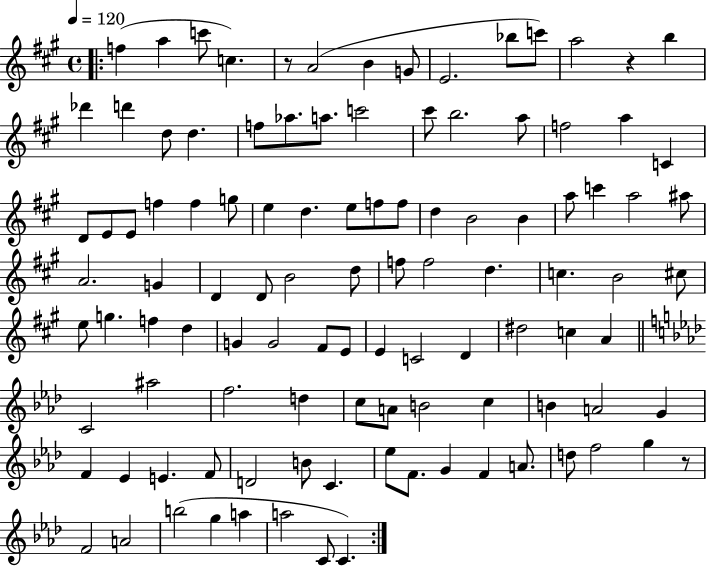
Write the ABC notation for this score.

X:1
T:
M:C
L:1/8
Q:1/4=120
K:A
|: (=f2 a2 =c' =c3) | z (A4 B2 =G | E6 _b =c') | a4 z2 b2 |
_d'2 =d'2 =d =d3 | =f _a3/2 =a3/2 =c'4 | c' b6 a | =f4 a2 =C2 |
D E E =f2 =f2 =g | e2 d3 e =f =f | d2 B4 B2 | a =c'2 a4 ^a |
A6 =G2 | D2 D B4 d | =f =f4 d3 | =c3 B4 ^c |
e =g3 =f2 d2 | =G2 =G4 F E | E2 =C4 D2 | ^d4 =c2 A2 ||
K:Ab
C4 ^a4 | f6 =d2 | c =A =B4 c2 | =B2 =A4 G2 |
F2 E2 =E3 F | =D4 =B C3 | e F3/2 G2 F2 =A3/2 | =d f4 g2 z |
F4 =A4 | (=b4 g2 =a2 | =a4 C C3) :|